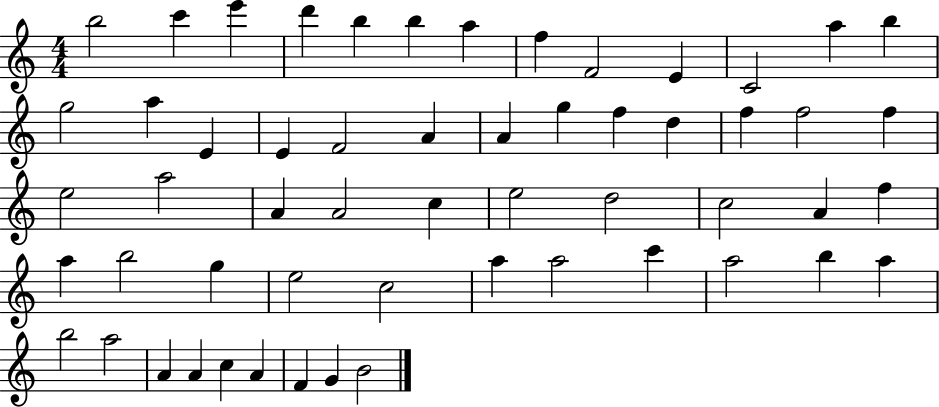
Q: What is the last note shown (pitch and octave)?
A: B4